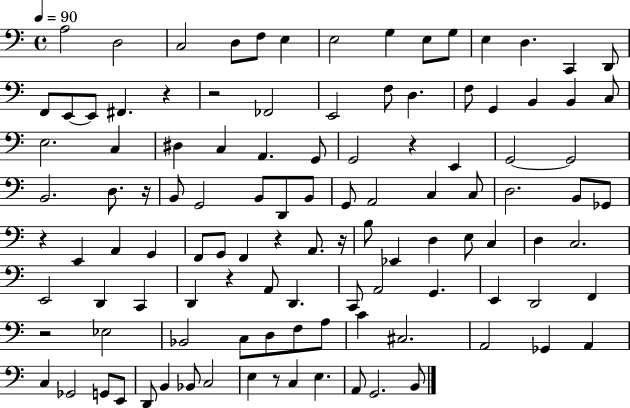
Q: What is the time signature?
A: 4/4